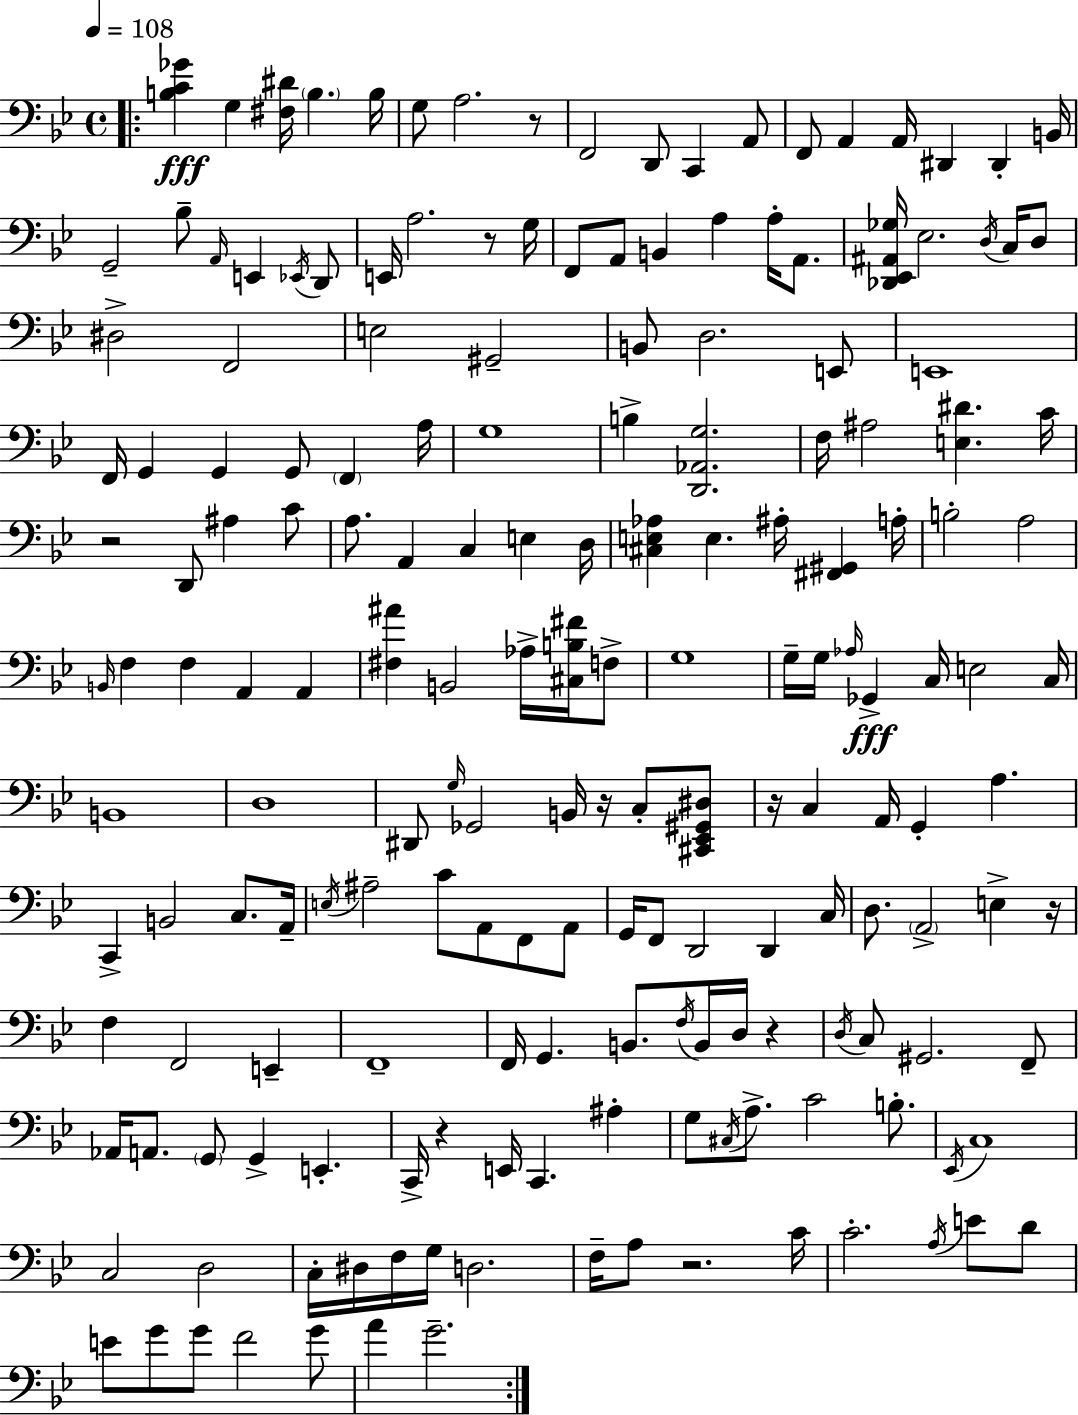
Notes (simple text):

[B3,C4,Gb4]/q G3/q [F#3,D#4]/s B3/q. B3/s G3/e A3/h. R/e F2/h D2/e C2/q A2/e F2/e A2/q A2/s D#2/q D#2/q B2/s G2/h Bb3/e {A2/s} E2/q {Eb2/s} D2/e E2/s A3/h. R/e G3/s F2/e A2/e B2/q A3/q A3/s A2/e. [Db2,Eb2,A#2,Gb3]/s Eb3/h. {D3/s} C3/s D3/e D#3/h F2/h E3/h G#2/h B2/e D3/h. E2/e E2/w F2/s G2/q G2/q G2/e F2/q A3/s G3/w B3/q [D2,Ab2,G3]/h. F3/s A#3/h [E3,D#4]/q. C4/s R/h D2/e A#3/q C4/e A3/e. A2/q C3/q E3/q D3/s [C#3,E3,Ab3]/q E3/q. A#3/s [F#2,G#2]/q A3/s B3/h A3/h {B2/s} F3/q F3/q A2/q A2/q [F#3,A#4]/q B2/h Ab3/s [C#3,B3,F#4]/s F3/e G3/w G3/s G3/s {Ab3/s} Gb2/q C3/s E3/h C3/s B2/w D3/w D#2/e {G3/s} Gb2/h B2/s R/s C3/e [C#2,Eb2,G#2,D#3]/e R/s C3/q A2/s G2/q A3/q. C2/q B2/h C3/e. A2/s {E3/s} A#3/h C4/e A2/e F2/e A2/e G2/s F2/e D2/h D2/q C3/s D3/e. A2/h E3/q R/s F3/q F2/h E2/q F2/w F2/s G2/q. B2/e. {F3/s} B2/s D3/s R/q {D3/s} C3/e G#2/h. F2/e Ab2/s A2/e. G2/e G2/q E2/q. C2/s R/q E2/s C2/q. A#3/q G3/e {C#3/s} A3/e. C4/h B3/e. {Eb2/s} C3/w C3/h D3/h C3/s D#3/s F3/s G3/s D3/h. F3/s A3/e R/h. C4/s C4/h. {A3/s} E4/e D4/e E4/e G4/e G4/e F4/h G4/e A4/q G4/h.